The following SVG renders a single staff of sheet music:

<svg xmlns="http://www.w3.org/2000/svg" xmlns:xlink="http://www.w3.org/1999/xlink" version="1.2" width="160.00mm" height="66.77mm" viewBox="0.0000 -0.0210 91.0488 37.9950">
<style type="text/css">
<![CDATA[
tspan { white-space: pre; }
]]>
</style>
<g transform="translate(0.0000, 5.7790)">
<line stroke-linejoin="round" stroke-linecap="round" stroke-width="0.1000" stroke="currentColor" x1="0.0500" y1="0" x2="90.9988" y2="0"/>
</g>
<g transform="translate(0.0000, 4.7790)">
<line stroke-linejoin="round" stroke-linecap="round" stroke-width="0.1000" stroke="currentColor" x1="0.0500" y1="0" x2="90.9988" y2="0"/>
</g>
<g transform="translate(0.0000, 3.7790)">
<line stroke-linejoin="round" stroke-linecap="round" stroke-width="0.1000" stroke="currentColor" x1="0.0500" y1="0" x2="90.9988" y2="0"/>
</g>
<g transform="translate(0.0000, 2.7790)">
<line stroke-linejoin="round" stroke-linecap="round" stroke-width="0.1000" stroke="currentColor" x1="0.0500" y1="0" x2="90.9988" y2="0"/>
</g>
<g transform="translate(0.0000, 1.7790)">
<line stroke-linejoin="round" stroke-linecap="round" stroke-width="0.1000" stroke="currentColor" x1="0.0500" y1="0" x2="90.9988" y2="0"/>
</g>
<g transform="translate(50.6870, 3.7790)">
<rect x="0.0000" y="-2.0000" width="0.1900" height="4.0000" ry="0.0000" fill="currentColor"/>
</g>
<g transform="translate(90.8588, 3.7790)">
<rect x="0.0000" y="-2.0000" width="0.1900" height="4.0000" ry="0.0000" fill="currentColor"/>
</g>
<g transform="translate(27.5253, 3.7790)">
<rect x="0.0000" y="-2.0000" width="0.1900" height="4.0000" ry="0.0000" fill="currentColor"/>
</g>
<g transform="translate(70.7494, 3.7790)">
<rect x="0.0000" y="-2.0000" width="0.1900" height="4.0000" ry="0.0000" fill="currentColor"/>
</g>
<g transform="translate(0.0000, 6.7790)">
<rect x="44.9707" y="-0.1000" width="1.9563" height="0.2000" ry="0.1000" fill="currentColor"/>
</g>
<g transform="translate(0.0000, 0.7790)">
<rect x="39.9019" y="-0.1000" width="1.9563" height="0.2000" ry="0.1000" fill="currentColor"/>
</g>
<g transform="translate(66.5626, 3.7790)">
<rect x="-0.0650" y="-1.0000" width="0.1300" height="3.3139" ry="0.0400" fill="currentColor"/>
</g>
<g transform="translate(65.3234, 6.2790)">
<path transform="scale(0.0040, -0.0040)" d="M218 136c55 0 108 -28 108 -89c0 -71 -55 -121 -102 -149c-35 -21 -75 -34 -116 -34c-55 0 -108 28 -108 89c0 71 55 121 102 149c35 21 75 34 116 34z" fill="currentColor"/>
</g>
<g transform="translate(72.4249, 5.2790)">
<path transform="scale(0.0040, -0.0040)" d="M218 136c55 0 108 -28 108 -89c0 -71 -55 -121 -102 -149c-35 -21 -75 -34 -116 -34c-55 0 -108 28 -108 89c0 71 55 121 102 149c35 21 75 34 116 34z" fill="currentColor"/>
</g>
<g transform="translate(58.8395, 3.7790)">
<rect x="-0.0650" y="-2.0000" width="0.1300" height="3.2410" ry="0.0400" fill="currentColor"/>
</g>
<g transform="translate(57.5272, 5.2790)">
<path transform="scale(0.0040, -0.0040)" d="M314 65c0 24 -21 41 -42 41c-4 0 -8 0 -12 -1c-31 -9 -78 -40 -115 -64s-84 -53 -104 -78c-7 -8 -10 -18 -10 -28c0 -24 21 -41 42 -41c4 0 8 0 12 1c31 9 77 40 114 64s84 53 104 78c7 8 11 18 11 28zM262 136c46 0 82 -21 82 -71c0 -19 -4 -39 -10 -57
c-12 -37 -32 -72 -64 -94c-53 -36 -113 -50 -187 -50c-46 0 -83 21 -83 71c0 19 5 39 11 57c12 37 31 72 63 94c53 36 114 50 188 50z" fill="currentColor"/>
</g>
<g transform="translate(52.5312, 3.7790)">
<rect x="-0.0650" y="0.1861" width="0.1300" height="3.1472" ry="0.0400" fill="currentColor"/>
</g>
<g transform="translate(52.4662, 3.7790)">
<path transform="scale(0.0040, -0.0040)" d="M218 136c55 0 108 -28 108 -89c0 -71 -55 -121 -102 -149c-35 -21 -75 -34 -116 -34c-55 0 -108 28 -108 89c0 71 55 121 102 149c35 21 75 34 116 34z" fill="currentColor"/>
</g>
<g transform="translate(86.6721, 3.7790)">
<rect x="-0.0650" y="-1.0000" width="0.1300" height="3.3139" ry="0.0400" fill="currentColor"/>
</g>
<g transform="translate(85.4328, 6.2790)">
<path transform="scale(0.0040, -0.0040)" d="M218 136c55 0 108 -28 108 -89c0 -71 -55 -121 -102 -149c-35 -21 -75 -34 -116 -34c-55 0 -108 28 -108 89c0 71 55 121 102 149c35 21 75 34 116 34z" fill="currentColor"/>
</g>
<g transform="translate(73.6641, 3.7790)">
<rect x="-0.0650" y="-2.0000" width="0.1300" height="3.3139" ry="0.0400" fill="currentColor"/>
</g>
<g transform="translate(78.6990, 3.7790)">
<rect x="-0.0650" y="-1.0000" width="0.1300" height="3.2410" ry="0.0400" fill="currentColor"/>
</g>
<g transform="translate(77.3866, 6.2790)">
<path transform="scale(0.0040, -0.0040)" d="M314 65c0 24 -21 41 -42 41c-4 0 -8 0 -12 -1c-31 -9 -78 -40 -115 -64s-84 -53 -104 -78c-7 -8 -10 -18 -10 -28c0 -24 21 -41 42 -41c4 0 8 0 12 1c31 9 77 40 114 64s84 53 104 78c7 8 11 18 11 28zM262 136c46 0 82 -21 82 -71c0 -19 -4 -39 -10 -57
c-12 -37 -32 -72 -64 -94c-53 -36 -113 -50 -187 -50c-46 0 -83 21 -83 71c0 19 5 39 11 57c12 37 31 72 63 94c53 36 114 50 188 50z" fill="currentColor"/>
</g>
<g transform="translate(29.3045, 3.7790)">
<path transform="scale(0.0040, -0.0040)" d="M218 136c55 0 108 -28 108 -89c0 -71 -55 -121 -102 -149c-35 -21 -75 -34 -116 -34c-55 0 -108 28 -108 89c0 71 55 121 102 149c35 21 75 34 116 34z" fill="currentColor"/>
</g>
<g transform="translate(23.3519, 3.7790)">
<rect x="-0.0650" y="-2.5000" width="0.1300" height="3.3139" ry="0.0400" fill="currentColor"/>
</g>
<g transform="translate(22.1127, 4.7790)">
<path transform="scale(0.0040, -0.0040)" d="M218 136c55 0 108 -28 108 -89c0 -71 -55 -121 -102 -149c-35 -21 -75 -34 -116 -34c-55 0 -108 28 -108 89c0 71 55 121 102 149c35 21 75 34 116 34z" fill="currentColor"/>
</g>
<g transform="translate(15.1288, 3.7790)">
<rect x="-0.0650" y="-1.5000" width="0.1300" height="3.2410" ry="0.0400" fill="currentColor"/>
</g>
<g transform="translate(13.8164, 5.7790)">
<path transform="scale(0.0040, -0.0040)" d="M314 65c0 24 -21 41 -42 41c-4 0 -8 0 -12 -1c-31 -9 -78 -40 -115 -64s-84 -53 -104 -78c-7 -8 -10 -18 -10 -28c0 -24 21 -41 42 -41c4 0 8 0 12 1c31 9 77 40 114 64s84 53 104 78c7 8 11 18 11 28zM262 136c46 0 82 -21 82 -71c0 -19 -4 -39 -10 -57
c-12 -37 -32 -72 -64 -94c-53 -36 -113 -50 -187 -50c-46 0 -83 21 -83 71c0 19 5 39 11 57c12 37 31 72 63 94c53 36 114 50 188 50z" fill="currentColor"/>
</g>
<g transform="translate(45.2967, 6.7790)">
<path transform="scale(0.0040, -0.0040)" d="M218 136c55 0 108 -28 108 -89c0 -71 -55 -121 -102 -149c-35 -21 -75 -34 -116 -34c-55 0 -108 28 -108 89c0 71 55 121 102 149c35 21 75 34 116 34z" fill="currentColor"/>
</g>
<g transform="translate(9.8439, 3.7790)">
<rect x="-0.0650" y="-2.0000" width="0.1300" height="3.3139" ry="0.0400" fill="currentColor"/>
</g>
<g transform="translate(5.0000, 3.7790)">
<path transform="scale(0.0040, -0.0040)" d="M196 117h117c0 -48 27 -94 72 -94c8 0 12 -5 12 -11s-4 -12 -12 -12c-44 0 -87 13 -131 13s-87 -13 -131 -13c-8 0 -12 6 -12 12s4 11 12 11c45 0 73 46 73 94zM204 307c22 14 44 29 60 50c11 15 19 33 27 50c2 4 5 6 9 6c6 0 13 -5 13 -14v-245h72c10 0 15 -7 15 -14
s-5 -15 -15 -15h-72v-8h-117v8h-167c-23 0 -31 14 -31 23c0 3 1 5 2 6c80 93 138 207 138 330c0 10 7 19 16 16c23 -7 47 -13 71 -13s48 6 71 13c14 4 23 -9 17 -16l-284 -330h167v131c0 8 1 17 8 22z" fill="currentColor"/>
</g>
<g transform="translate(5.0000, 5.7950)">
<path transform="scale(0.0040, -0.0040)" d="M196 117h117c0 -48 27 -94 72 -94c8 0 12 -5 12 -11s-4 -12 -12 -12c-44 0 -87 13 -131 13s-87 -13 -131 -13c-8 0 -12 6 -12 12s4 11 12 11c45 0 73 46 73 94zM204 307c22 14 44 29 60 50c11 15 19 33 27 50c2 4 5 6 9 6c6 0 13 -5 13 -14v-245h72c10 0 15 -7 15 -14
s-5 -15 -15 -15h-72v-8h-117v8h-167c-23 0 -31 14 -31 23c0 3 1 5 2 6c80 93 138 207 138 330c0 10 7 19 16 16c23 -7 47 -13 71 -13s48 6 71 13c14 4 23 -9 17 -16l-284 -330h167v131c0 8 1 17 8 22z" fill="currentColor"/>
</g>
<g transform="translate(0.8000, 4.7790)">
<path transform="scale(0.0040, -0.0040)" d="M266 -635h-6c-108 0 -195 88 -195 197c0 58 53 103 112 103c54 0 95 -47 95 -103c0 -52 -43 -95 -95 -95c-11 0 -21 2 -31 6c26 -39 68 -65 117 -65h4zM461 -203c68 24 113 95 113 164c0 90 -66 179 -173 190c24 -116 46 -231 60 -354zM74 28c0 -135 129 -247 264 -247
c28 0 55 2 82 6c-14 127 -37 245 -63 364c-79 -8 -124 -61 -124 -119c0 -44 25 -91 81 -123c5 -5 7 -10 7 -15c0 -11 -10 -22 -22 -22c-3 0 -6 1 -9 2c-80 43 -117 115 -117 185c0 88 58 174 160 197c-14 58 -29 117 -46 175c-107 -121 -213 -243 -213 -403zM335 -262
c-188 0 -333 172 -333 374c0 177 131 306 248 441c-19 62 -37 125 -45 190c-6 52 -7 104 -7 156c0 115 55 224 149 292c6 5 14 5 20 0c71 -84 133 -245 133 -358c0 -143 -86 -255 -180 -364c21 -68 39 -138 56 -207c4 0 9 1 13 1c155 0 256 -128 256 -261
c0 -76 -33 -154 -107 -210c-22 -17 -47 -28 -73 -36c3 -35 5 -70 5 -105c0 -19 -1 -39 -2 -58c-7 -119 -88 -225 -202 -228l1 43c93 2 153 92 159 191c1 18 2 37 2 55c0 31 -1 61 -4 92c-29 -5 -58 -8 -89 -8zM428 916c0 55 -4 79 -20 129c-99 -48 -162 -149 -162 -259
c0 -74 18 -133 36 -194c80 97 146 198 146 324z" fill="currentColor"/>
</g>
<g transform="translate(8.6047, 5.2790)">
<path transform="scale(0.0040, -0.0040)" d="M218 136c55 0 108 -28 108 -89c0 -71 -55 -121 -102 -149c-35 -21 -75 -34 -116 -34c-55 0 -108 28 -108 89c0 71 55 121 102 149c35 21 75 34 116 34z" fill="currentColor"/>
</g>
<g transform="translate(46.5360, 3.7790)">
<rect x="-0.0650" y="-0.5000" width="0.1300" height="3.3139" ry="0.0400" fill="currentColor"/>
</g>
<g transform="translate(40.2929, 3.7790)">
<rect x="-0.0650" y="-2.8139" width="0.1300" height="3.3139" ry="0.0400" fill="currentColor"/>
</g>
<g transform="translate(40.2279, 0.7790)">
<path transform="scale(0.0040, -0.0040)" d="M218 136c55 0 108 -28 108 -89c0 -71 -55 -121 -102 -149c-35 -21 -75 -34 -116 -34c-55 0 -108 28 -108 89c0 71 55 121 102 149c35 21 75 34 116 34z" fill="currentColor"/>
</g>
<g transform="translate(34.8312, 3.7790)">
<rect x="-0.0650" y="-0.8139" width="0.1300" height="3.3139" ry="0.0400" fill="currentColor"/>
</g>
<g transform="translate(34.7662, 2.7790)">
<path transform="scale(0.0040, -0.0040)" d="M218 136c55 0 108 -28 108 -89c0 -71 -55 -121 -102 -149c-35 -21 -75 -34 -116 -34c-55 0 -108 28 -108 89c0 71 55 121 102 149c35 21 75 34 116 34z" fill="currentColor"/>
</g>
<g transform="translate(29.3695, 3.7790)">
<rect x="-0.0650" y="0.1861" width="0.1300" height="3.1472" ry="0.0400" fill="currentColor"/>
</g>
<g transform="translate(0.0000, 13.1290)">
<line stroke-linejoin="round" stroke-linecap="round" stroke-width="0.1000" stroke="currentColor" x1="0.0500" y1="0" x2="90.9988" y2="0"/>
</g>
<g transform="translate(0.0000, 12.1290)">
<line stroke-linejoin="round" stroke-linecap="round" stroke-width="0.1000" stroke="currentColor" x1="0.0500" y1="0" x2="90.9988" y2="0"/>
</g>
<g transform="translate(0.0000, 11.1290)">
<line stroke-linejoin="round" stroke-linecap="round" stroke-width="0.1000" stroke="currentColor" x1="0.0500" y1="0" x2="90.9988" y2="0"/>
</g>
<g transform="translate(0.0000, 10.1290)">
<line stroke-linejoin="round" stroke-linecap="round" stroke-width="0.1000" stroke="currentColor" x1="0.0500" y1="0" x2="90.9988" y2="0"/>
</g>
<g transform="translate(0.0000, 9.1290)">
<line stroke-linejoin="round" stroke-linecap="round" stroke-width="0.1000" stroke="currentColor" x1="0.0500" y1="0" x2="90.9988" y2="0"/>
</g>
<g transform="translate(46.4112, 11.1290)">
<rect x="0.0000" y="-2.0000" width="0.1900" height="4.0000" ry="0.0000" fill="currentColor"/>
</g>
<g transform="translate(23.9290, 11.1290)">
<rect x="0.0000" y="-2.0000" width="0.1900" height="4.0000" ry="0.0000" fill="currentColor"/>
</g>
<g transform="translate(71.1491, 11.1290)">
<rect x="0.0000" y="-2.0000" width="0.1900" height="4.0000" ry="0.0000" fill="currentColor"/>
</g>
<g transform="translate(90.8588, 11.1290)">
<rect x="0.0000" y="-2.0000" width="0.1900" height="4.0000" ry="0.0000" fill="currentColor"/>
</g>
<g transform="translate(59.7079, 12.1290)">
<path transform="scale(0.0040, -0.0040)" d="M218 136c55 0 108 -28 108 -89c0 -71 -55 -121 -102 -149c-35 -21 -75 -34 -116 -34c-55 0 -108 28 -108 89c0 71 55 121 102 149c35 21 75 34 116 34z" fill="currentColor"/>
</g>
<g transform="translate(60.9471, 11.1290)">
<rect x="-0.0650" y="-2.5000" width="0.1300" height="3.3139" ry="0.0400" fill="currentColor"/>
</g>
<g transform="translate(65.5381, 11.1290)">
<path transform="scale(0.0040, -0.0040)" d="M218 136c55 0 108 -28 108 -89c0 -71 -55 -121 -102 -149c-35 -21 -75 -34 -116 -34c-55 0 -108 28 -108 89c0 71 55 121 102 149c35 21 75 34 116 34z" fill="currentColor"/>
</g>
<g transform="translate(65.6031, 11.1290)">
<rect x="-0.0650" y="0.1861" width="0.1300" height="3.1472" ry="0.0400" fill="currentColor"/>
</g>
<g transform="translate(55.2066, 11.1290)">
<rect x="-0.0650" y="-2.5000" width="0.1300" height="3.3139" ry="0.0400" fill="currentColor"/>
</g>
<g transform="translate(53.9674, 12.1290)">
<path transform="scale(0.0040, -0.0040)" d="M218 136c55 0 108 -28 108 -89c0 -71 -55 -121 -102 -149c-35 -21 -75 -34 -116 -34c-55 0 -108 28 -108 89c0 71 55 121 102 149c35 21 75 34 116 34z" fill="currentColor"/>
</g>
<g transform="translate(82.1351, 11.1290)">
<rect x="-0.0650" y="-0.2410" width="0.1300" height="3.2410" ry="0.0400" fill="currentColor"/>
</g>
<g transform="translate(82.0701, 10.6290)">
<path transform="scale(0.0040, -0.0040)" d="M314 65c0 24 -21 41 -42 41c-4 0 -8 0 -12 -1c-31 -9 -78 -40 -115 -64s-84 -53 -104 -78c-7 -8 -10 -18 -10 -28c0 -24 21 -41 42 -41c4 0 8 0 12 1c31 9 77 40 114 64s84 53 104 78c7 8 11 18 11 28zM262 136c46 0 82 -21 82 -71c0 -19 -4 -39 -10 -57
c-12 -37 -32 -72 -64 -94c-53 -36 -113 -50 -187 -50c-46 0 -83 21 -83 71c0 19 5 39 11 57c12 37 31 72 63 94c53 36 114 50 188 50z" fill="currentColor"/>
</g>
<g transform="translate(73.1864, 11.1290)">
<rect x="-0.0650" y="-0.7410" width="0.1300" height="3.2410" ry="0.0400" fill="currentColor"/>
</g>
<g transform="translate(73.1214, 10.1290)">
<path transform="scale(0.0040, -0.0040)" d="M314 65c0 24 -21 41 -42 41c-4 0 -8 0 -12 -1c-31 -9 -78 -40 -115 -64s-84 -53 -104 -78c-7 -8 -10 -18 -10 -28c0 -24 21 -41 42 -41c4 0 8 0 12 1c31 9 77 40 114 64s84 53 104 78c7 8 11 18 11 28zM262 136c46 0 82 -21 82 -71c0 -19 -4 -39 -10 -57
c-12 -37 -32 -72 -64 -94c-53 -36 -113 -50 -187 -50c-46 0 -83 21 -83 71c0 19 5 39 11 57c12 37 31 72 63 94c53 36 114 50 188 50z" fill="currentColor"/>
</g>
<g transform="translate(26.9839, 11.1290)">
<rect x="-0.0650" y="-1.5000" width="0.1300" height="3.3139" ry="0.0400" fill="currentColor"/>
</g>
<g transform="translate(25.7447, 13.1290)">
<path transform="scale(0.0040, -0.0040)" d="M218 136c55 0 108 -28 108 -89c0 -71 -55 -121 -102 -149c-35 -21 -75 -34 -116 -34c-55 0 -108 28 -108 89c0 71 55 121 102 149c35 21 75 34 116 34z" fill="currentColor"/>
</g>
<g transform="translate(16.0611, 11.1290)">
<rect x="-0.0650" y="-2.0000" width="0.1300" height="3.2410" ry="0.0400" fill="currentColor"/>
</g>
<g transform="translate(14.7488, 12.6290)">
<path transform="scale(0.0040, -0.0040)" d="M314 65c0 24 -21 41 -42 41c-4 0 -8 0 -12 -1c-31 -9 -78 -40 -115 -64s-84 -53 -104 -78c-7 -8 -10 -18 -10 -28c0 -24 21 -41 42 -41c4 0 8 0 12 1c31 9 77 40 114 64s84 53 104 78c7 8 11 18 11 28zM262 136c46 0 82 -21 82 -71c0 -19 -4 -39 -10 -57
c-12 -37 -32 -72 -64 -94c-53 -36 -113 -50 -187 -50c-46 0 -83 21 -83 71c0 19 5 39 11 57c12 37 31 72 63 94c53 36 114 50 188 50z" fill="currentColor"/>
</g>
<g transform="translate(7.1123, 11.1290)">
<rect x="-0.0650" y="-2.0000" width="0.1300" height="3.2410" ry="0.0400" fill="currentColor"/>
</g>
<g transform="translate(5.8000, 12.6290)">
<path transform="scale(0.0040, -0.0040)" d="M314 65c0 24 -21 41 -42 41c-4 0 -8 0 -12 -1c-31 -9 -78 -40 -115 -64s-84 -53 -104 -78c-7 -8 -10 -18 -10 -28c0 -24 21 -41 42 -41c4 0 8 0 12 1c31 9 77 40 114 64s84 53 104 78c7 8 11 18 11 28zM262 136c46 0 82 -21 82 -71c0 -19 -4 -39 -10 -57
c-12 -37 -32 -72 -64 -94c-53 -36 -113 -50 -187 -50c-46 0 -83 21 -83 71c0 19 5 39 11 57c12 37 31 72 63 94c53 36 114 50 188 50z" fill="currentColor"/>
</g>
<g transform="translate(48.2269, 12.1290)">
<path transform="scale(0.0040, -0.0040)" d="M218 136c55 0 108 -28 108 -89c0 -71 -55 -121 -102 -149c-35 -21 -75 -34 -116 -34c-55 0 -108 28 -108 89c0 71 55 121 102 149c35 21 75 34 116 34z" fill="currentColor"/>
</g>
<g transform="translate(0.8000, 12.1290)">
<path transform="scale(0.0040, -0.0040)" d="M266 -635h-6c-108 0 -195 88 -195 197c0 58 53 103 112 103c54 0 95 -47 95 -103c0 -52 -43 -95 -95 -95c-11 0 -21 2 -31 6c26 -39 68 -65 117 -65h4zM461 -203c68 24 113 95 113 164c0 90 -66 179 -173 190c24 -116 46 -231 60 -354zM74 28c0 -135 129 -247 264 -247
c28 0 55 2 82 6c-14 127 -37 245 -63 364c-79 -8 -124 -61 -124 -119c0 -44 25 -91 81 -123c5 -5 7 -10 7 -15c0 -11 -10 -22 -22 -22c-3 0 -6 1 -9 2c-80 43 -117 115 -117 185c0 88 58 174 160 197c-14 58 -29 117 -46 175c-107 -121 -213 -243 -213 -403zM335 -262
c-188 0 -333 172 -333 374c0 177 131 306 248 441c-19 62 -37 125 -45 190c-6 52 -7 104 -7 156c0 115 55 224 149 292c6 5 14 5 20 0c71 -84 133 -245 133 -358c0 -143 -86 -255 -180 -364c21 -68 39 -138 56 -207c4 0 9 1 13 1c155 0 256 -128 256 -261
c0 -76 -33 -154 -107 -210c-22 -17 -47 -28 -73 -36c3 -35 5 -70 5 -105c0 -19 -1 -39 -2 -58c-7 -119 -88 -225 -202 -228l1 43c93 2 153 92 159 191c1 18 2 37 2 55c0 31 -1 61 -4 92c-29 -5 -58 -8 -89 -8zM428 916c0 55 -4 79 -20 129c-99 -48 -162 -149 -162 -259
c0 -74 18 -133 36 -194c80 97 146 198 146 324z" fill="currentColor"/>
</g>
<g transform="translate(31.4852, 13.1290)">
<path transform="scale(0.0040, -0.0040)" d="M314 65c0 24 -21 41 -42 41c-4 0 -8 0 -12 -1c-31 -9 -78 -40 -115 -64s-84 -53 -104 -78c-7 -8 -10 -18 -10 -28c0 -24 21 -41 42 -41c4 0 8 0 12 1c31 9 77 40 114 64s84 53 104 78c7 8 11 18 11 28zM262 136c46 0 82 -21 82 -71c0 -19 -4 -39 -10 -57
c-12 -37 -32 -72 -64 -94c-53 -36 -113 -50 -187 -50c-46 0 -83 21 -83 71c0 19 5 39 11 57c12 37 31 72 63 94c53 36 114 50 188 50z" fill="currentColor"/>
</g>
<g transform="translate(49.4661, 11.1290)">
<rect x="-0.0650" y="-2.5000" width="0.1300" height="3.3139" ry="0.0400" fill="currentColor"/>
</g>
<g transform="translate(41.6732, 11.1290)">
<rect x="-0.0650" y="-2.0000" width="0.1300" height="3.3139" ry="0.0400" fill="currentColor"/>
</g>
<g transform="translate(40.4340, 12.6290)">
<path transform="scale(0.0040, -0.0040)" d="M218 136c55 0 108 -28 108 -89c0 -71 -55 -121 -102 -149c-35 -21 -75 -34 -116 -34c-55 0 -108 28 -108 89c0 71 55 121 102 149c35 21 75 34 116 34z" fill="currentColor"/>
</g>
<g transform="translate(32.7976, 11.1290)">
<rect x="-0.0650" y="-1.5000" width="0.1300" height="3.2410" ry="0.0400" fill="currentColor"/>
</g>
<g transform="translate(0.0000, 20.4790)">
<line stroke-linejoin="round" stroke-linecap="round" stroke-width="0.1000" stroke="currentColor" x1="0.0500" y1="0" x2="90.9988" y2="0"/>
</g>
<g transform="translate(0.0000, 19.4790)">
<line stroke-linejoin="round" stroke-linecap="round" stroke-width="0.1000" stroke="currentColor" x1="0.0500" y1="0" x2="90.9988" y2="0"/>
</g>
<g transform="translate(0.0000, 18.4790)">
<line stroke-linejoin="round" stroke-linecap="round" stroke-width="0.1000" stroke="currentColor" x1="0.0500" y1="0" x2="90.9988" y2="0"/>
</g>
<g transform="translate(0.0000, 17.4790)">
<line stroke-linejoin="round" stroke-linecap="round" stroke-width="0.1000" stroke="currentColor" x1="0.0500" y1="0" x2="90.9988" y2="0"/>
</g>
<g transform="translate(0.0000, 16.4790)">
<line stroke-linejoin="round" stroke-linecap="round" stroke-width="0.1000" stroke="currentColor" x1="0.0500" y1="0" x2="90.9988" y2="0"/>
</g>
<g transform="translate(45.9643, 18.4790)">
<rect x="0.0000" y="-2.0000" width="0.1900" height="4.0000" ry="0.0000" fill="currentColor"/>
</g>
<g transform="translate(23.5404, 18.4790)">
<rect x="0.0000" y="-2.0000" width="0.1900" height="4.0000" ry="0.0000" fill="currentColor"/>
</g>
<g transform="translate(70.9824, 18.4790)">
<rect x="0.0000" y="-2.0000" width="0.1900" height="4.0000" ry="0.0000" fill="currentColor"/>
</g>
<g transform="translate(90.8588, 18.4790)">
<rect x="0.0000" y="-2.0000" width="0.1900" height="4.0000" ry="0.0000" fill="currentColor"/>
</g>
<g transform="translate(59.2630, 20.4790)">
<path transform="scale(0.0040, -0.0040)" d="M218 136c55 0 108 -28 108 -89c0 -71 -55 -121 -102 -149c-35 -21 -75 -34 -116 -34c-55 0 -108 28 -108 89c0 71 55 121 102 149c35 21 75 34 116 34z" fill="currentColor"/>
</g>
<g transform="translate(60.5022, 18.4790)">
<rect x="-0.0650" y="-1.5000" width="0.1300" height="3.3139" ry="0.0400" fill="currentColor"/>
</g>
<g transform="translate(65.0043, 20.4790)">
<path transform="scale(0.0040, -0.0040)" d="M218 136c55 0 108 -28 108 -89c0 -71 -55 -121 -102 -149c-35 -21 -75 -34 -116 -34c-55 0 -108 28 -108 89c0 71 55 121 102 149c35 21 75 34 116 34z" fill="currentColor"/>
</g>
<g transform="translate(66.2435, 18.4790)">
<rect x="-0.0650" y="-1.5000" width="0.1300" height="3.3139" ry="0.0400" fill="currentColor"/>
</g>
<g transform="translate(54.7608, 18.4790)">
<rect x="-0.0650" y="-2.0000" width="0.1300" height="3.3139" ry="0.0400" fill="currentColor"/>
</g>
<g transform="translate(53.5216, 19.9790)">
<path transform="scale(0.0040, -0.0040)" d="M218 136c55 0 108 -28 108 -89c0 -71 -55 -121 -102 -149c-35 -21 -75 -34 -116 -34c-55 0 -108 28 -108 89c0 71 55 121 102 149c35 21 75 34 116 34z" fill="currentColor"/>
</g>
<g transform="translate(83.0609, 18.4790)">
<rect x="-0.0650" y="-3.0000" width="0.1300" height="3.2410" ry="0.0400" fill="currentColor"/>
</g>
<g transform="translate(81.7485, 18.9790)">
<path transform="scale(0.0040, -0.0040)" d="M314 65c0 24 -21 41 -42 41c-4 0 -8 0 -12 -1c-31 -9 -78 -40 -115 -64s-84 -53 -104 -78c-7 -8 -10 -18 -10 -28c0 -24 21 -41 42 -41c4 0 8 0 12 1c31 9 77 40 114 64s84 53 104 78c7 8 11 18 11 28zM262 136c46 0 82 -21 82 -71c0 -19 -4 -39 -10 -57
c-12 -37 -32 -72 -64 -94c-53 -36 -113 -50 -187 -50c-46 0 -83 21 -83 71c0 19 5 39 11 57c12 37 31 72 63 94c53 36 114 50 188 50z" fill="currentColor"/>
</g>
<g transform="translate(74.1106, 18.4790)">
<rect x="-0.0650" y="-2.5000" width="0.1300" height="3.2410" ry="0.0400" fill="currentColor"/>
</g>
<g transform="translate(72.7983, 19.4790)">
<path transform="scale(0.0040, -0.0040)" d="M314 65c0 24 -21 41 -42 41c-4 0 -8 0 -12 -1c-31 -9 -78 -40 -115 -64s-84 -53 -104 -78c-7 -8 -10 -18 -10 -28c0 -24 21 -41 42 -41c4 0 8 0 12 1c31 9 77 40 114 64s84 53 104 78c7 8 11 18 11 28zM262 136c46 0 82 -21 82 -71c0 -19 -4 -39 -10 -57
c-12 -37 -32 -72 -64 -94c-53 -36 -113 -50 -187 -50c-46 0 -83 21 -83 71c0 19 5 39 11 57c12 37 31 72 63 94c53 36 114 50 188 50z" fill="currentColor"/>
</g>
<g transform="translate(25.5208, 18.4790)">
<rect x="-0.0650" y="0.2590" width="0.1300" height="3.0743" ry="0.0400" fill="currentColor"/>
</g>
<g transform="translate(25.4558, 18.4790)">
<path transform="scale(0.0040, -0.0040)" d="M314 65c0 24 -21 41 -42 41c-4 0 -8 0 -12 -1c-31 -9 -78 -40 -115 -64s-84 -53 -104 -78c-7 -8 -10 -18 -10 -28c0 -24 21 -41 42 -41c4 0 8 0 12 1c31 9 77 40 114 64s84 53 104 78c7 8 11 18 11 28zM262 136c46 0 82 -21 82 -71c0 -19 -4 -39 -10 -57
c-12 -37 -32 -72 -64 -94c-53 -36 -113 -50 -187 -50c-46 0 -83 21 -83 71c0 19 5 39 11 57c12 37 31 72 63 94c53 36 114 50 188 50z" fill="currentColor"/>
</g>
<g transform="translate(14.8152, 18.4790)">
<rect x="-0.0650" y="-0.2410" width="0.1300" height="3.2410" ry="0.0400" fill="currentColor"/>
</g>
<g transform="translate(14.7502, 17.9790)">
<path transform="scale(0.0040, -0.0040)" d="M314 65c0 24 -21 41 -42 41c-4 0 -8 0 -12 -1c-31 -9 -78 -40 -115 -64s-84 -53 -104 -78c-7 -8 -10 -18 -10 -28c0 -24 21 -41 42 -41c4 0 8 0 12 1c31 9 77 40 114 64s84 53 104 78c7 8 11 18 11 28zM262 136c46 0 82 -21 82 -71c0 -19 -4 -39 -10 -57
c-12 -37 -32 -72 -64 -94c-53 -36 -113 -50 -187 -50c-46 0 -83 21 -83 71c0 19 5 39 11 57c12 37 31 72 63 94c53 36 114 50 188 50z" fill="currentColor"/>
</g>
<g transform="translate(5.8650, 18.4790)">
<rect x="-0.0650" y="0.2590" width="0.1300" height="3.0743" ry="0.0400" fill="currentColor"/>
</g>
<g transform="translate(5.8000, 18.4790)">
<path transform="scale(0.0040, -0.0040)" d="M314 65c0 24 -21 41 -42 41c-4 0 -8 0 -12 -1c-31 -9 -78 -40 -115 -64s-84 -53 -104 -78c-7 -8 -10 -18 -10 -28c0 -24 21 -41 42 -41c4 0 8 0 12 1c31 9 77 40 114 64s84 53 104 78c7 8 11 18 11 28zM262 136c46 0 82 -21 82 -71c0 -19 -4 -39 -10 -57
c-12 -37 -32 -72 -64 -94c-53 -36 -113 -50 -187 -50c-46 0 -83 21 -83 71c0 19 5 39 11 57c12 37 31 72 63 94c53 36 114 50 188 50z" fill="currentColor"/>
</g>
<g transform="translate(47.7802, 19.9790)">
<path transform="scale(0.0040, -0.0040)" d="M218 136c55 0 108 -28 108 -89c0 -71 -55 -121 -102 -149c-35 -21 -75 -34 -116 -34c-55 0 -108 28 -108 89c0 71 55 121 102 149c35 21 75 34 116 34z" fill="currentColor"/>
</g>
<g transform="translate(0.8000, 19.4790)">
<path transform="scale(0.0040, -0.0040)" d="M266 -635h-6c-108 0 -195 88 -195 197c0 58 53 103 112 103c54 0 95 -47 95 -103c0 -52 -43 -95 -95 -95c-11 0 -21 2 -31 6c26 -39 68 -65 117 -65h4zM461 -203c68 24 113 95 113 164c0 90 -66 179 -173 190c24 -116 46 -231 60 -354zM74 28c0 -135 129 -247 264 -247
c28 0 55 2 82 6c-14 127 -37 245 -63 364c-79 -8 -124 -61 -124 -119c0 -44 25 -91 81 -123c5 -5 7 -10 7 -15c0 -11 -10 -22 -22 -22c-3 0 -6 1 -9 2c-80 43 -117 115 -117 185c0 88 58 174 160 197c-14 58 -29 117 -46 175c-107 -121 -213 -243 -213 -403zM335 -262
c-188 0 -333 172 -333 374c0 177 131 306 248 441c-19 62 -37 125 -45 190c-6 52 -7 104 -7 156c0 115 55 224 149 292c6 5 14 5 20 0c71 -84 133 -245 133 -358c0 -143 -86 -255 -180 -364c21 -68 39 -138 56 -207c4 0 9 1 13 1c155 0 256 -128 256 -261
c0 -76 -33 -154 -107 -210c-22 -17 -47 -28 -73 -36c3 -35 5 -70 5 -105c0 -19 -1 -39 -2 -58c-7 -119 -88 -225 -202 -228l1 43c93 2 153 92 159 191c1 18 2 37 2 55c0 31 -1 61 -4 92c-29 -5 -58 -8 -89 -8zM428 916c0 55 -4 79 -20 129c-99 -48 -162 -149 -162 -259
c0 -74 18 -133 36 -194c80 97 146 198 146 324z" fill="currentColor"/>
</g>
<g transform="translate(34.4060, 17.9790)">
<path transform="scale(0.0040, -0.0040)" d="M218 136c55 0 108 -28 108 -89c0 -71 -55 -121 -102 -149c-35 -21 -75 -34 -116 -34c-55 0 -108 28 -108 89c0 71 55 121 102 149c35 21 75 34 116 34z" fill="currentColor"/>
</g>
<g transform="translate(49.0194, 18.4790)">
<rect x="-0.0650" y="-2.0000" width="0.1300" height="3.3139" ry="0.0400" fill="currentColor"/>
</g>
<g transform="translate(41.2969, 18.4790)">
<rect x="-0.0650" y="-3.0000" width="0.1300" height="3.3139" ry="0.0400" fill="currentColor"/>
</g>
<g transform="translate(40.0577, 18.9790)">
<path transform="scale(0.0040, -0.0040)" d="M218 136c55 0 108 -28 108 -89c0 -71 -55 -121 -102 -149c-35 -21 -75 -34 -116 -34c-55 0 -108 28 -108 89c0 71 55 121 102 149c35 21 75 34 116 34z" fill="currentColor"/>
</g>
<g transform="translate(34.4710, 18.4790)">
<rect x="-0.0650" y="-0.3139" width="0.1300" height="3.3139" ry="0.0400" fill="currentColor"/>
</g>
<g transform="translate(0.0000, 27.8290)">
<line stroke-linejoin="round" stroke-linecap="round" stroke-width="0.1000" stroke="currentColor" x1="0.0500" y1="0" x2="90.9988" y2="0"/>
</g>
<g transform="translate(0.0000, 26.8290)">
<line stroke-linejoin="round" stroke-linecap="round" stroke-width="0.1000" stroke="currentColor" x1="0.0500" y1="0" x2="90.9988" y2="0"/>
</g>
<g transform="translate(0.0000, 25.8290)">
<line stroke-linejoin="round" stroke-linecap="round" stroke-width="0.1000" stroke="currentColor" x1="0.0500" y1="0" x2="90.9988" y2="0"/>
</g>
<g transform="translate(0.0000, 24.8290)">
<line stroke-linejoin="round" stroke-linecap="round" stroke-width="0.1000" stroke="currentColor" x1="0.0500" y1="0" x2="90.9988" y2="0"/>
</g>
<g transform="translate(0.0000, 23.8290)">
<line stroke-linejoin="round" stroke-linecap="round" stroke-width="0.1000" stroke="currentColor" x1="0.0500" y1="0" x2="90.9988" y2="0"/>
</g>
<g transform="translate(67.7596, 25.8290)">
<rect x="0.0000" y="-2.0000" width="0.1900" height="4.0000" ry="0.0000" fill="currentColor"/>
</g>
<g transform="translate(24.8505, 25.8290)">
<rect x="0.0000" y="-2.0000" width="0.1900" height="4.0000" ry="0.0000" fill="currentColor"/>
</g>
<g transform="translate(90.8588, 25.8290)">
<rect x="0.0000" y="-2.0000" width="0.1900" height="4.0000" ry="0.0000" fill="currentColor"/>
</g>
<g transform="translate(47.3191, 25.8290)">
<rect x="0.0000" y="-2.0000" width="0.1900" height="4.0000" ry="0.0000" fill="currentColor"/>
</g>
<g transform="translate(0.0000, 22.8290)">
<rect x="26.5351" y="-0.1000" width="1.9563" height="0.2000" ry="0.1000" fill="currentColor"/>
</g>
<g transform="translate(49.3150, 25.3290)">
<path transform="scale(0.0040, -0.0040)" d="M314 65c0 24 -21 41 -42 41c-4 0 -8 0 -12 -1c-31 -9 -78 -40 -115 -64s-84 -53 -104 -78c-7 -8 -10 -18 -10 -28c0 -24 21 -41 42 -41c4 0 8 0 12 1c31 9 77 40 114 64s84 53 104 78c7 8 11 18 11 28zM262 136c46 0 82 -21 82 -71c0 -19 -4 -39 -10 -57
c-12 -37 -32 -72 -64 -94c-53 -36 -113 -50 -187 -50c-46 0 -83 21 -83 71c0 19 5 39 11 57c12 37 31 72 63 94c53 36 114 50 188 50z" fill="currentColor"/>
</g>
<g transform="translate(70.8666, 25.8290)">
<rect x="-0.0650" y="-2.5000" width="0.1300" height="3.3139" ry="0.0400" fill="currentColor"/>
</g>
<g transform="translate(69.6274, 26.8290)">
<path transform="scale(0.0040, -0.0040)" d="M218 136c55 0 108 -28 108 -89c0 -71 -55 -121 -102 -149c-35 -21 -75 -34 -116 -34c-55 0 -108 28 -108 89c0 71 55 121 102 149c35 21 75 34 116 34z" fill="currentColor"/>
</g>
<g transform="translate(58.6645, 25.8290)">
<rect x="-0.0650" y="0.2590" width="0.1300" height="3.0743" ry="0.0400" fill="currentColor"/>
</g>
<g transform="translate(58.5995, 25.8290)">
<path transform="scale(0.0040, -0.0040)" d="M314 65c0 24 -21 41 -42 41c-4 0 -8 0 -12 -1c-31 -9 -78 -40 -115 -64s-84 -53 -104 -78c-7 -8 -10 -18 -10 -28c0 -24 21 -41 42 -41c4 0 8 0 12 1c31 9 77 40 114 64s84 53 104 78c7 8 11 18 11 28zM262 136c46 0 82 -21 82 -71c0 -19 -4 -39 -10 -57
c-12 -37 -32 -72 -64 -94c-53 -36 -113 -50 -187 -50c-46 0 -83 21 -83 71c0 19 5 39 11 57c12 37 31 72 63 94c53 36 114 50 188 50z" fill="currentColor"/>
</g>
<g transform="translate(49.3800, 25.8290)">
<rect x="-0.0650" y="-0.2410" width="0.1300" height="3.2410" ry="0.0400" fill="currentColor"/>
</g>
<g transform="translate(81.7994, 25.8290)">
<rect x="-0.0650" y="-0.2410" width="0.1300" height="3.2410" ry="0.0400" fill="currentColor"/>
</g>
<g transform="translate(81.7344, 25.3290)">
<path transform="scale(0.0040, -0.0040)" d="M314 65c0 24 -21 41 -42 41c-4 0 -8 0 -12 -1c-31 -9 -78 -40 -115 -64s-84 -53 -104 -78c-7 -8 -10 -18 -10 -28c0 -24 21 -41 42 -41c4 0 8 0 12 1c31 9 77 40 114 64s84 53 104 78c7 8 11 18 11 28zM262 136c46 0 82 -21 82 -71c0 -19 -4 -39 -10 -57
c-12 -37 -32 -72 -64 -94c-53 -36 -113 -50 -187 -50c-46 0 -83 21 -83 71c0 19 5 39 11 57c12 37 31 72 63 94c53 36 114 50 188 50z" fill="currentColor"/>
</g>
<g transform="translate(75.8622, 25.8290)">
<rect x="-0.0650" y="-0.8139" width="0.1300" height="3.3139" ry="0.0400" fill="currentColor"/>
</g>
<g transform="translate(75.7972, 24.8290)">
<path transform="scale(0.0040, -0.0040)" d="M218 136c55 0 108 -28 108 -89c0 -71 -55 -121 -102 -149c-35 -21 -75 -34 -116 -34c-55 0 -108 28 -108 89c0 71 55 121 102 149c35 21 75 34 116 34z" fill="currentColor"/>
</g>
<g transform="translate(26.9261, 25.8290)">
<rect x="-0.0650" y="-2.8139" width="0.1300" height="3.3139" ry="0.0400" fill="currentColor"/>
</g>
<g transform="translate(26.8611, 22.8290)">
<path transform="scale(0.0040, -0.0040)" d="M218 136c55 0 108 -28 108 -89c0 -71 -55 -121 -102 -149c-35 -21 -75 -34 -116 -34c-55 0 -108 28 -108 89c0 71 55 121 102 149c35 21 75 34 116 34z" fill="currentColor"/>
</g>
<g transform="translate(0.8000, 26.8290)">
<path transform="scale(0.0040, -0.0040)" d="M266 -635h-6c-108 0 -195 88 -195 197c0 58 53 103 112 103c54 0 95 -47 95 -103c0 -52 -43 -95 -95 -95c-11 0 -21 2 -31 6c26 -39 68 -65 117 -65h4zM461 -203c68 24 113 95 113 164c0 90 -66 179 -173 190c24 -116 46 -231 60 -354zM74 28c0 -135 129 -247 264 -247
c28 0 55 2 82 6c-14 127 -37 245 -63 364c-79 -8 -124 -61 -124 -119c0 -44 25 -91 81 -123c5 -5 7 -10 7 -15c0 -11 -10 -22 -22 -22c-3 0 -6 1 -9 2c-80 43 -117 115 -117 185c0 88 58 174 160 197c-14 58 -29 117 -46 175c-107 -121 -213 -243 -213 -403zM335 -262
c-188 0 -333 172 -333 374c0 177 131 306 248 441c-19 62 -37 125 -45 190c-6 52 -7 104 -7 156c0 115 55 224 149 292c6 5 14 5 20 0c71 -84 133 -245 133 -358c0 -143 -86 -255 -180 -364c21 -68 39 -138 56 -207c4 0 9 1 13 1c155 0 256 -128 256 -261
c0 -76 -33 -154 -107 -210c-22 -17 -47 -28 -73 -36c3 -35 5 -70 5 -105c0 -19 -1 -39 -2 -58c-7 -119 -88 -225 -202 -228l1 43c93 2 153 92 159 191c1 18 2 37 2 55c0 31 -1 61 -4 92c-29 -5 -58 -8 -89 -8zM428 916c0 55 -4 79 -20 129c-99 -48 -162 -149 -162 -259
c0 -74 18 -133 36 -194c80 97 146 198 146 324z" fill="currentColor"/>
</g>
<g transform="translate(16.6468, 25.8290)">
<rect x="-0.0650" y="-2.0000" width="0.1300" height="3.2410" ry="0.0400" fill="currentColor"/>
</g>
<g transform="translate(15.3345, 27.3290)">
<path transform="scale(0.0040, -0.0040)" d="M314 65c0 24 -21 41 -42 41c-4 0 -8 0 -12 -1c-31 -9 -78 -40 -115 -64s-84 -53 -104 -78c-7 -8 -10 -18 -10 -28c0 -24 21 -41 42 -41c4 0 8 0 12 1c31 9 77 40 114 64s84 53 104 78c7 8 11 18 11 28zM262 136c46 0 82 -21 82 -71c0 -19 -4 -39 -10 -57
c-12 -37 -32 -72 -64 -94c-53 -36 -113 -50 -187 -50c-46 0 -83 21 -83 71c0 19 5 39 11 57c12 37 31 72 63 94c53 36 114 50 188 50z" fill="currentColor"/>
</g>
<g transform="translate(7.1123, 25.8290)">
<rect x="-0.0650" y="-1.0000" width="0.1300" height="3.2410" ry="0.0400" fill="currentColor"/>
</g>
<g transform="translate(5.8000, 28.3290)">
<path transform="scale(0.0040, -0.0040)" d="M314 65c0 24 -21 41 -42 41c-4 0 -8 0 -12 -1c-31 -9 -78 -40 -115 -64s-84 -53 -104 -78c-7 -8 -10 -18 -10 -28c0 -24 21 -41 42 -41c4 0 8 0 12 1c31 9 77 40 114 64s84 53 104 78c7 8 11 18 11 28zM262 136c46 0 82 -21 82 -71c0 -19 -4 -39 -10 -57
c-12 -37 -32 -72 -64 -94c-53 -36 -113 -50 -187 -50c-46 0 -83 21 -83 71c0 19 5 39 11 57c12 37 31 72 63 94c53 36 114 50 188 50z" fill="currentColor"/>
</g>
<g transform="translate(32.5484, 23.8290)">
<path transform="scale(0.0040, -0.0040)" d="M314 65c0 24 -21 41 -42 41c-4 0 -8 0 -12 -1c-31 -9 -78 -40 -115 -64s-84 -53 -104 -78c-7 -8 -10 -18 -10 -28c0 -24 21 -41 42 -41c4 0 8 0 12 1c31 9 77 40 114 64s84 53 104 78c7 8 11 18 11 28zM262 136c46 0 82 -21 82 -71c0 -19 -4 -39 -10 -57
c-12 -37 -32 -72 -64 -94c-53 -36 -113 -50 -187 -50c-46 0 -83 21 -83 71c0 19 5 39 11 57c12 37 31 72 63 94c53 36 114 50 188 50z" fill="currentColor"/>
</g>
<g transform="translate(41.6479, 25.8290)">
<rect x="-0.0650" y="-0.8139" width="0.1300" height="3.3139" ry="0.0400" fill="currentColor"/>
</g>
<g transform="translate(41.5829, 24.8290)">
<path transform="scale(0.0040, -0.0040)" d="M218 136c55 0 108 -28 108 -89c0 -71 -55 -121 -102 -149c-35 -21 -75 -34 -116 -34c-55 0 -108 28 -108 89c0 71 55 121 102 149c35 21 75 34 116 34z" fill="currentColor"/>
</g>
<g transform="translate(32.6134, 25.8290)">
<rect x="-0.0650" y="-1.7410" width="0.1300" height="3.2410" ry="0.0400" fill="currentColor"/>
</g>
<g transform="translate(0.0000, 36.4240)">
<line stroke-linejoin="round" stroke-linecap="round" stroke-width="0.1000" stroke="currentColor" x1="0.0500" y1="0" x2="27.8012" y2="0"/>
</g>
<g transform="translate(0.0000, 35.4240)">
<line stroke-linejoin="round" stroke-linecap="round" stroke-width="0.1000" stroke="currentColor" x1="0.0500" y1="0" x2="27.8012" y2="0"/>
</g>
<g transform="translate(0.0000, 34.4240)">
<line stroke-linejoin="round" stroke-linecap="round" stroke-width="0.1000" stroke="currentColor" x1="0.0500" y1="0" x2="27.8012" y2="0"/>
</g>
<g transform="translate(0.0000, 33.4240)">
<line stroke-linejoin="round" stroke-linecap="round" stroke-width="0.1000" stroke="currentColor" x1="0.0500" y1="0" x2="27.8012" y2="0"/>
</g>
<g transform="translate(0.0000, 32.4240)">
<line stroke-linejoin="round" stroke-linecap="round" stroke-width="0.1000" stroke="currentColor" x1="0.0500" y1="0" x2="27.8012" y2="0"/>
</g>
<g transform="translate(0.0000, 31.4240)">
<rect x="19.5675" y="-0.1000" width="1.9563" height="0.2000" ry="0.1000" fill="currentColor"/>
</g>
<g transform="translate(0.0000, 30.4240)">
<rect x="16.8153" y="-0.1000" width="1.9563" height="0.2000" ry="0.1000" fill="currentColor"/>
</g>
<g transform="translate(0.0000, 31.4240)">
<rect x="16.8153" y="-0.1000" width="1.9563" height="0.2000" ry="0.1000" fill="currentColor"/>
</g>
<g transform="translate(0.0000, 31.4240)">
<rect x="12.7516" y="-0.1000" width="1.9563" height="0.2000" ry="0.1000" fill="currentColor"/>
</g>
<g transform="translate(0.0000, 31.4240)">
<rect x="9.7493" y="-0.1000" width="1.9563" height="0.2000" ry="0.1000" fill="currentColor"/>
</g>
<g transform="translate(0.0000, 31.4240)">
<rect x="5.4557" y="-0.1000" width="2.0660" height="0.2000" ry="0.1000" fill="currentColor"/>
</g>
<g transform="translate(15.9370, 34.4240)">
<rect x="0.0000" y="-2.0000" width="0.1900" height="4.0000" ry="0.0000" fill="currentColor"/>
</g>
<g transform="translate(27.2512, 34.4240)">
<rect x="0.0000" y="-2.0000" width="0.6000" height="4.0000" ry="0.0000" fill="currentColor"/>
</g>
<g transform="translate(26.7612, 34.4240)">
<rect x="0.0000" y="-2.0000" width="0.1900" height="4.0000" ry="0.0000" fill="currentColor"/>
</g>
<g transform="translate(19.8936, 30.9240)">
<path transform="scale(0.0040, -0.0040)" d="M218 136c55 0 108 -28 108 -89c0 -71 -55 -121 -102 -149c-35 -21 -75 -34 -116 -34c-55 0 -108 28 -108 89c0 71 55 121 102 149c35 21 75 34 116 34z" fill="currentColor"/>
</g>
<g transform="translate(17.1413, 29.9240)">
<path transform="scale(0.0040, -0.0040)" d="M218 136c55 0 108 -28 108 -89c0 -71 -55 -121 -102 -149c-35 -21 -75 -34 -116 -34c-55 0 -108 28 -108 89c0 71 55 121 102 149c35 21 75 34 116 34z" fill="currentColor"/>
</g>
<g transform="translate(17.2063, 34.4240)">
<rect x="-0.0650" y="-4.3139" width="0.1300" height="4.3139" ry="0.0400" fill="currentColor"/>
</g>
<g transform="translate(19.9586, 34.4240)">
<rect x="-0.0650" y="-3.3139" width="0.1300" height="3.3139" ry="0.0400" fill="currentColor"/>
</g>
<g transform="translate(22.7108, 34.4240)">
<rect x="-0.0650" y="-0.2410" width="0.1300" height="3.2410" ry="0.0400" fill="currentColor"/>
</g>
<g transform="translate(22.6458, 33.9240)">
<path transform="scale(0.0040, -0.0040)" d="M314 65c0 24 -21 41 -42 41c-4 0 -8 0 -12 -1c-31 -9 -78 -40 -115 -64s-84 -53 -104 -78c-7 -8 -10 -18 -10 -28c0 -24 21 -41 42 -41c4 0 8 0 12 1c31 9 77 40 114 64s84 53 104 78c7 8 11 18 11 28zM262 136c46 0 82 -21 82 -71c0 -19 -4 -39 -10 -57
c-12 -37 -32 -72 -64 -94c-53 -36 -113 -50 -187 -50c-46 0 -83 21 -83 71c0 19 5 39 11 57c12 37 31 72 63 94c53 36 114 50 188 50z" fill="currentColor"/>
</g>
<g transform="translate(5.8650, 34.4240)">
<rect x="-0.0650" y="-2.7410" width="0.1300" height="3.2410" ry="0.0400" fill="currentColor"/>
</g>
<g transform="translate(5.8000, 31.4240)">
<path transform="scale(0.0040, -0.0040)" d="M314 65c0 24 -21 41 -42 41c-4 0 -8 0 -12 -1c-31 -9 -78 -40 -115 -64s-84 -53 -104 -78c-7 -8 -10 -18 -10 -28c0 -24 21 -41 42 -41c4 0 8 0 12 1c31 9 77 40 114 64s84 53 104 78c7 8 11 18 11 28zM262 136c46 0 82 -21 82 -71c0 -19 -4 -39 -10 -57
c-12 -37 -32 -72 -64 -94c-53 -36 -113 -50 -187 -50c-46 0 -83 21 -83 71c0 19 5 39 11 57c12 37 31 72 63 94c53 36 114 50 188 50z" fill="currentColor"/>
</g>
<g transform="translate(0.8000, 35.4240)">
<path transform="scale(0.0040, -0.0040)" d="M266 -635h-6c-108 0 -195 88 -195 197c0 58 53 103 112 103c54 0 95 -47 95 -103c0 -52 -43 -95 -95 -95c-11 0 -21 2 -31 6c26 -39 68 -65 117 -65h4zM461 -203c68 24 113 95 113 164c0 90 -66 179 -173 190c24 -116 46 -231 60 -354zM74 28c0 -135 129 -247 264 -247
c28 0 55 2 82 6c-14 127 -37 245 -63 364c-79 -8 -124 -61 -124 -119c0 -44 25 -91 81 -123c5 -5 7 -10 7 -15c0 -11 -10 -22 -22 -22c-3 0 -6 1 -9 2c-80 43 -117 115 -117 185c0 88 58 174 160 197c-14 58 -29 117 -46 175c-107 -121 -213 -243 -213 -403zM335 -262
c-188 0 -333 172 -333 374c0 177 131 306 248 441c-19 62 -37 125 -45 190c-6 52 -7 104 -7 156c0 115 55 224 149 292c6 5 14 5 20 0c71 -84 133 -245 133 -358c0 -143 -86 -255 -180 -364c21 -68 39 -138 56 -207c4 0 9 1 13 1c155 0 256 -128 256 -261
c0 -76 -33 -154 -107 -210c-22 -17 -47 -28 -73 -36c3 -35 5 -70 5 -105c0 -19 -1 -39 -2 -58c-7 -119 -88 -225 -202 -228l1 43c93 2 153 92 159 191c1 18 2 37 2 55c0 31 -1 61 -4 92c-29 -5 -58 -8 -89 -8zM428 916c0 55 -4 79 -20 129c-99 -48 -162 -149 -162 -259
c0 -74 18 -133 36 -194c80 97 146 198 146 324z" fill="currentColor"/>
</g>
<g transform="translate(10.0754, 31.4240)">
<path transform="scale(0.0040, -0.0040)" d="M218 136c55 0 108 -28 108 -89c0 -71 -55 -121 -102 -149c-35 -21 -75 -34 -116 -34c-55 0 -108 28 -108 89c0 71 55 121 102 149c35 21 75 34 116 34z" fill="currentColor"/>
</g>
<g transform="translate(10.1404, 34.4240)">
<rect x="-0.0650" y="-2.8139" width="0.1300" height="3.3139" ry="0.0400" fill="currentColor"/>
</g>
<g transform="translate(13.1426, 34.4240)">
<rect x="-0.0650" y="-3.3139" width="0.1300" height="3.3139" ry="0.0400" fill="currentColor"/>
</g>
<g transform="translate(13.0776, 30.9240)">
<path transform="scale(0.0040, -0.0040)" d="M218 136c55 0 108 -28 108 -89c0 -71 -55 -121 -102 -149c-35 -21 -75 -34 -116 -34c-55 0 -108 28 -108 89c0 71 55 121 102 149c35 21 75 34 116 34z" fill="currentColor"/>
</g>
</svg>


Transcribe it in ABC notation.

X:1
T:
M:4/4
L:1/8
K:C
F2 E4 G2 | B2 d2 a2 C2 | B2 F4 D2 | F2 D4 D2 |
F4 F4 | E2 E4 F2 | G2 G2 G2 B2 | d4 c4 |
B4 c4 | B4 c2 A2 | F2 F2 E2 E2 | G4 A4 |
D4 F4 | a2 f4 d2 | c4 B4 | G2 d2 c4 |
a4 a2 b2 | d'2 b2 c4 |]